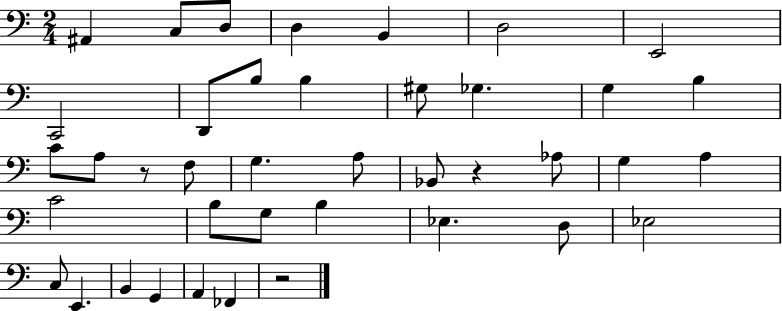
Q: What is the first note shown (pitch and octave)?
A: A#2